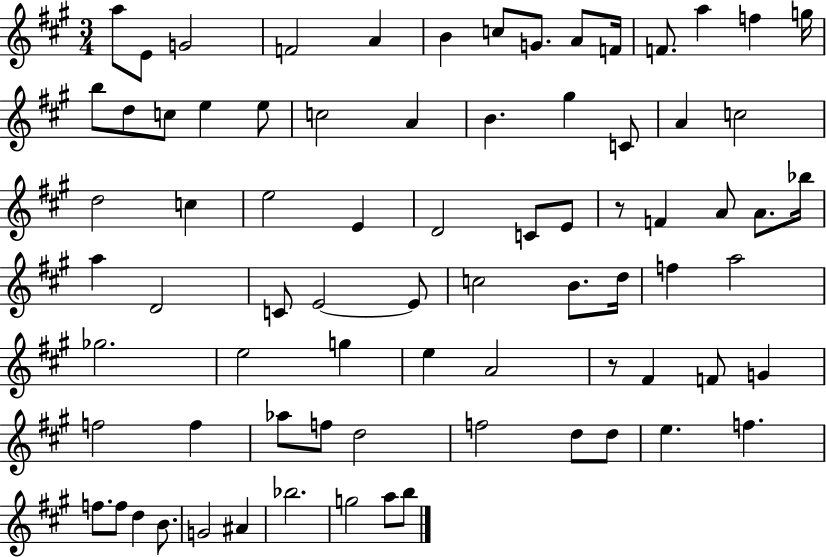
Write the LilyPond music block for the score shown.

{
  \clef treble
  \numericTimeSignature
  \time 3/4
  \key a \major
  a''8 e'8 g'2 | f'2 a'4 | b'4 c''8 g'8. a'8 f'16 | f'8. a''4 f''4 g''16 | \break b''8 d''8 c''8 e''4 e''8 | c''2 a'4 | b'4. gis''4 c'8 | a'4 c''2 | \break d''2 c''4 | e''2 e'4 | d'2 c'8 e'8 | r8 f'4 a'8 a'8. bes''16 | \break a''4 d'2 | c'8 e'2~ e'8 | c''2 b'8. d''16 | f''4 a''2 | \break ges''2. | e''2 g''4 | e''4 a'2 | r8 fis'4 f'8 g'4 | \break f''2 f''4 | aes''8 f''8 d''2 | f''2 d''8 d''8 | e''4. f''4. | \break f''8. f''8 d''4 b'8. | g'2 ais'4 | bes''2. | g''2 a''8 b''8 | \break \bar "|."
}